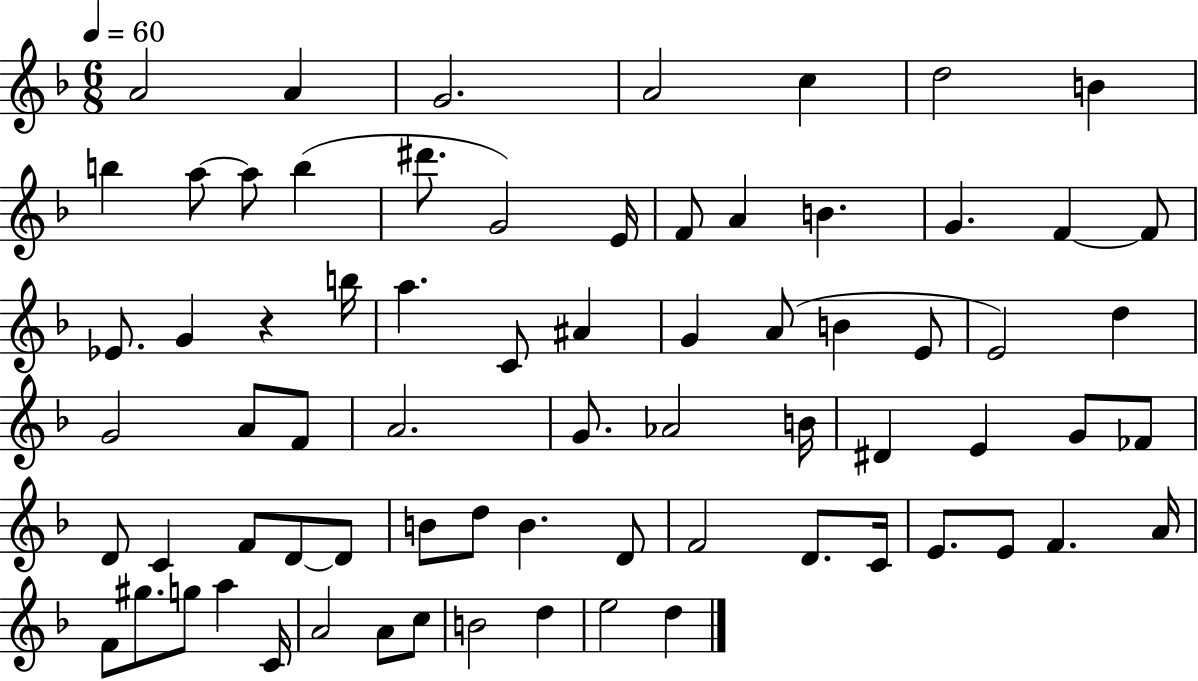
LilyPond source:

{
  \clef treble
  \numericTimeSignature
  \time 6/8
  \key f \major
  \tempo 4 = 60
  a'2 a'4 | g'2. | a'2 c''4 | d''2 b'4 | \break b''4 a''8~ a''8 b''4( | dis'''8. g'2) e'16 | f'8 a'4 b'4. | g'4. f'4~ f'8 | \break ees'8. g'4 r4 b''16 | a''4. c'8 ais'4 | g'4 a'8( b'4 e'8 | e'2) d''4 | \break g'2 a'8 f'8 | a'2. | g'8. aes'2 b'16 | dis'4 e'4 g'8 fes'8 | \break d'8 c'4 f'8 d'8~ d'8 | b'8 d''8 b'4. d'8 | f'2 d'8. c'16 | e'8. e'8 f'4. a'16 | \break f'8 gis''8. g''8 a''4 c'16 | a'2 a'8 c''8 | b'2 d''4 | e''2 d''4 | \break \bar "|."
}